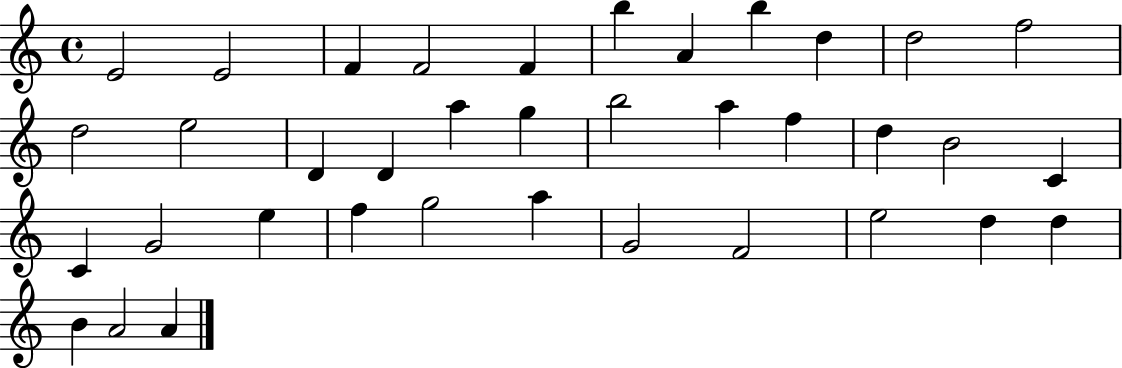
E4/h E4/h F4/q F4/h F4/q B5/q A4/q B5/q D5/q D5/h F5/h D5/h E5/h D4/q D4/q A5/q G5/q B5/h A5/q F5/q D5/q B4/h C4/q C4/q G4/h E5/q F5/q G5/h A5/q G4/h F4/h E5/h D5/q D5/q B4/q A4/h A4/q